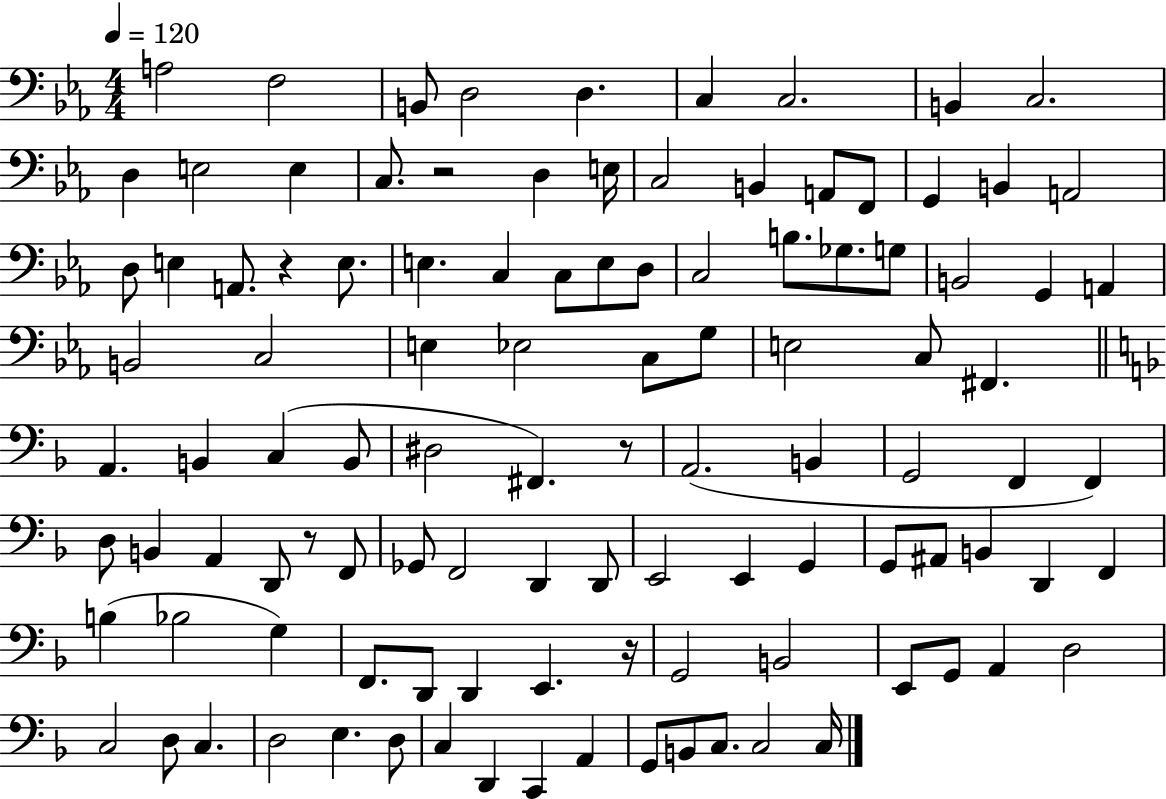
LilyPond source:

{
  \clef bass
  \numericTimeSignature
  \time 4/4
  \key ees \major
  \tempo 4 = 120
  a2 f2 | b,8 d2 d4. | c4 c2. | b,4 c2. | \break d4 e2 e4 | c8. r2 d4 e16 | c2 b,4 a,8 f,8 | g,4 b,4 a,2 | \break d8 e4 a,8. r4 e8. | e4. c4 c8 e8 d8 | c2 b8. ges8. g8 | b,2 g,4 a,4 | \break b,2 c2 | e4 ees2 c8 g8 | e2 c8 fis,4. | \bar "||" \break \key d \minor a,4. b,4 c4( b,8 | dis2 fis,4.) r8 | a,2.( b,4 | g,2 f,4 f,4) | \break d8 b,4 a,4 d,8 r8 f,8 | ges,8 f,2 d,4 d,8 | e,2 e,4 g,4 | g,8 ais,8 b,4 d,4 f,4 | \break b4( bes2 g4) | f,8. d,8 d,4 e,4. r16 | g,2 b,2 | e,8 g,8 a,4 d2 | \break c2 d8 c4. | d2 e4. d8 | c4 d,4 c,4 a,4 | g,8 b,8 c8. c2 c16 | \break \bar "|."
}